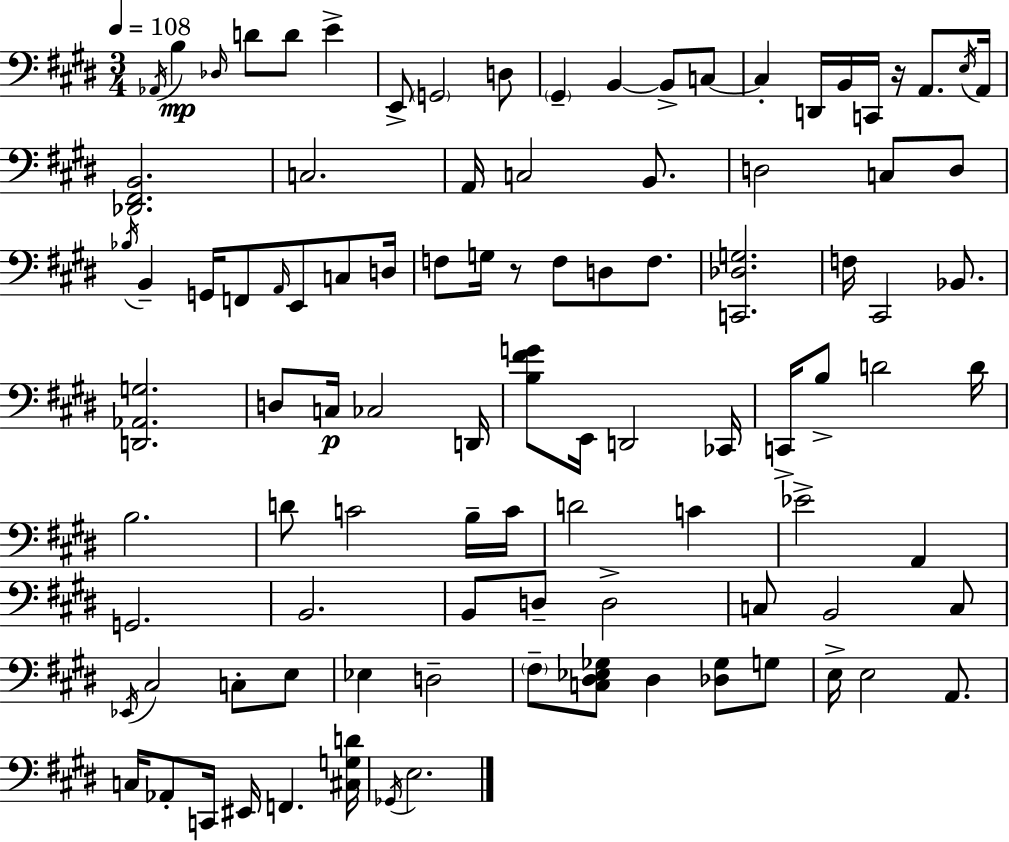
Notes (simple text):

{Ab2/s} B3/q {Db3/s} D4/e D4/e E4/q E2/e G2/h D3/e G#2/q B2/q B2/e C3/e C3/q D2/s B2/s C2/s R/s A2/e. {E3/s} A2/s [Db2,F#2,B2]/h. C3/h. A2/s C3/h B2/e. D3/h C3/e D3/e {Bb3/s} B2/q G2/s F2/e {A2/s} E2/e C3/e D3/s F3/e G3/s R/e F3/e D3/e F3/e. [C2,Db3,G3]/h. F3/s C#2/h Bb2/e. [D2,Ab2,G3]/h. D3/e C3/s Cb3/h D2/s [B3,F#4,G4]/e E2/s D2/h Cb2/s C2/s B3/e D4/h D4/s B3/h. D4/e C4/h B3/s C4/s D4/h C4/q Eb4/h A2/q G2/h. B2/h. B2/e D3/e D3/h C3/e B2/h C3/e {Eb2/s} C#3/h C3/e E3/e Eb3/q D3/h F#3/e [C3,D#3,Eb3,Gb3]/e D#3/q [Db3,Gb3]/e G3/e E3/s E3/h A2/e. C3/s Ab2/e C2/s E#2/s F2/q. [C#3,G3,D4]/s {Gb2/s} E3/h.